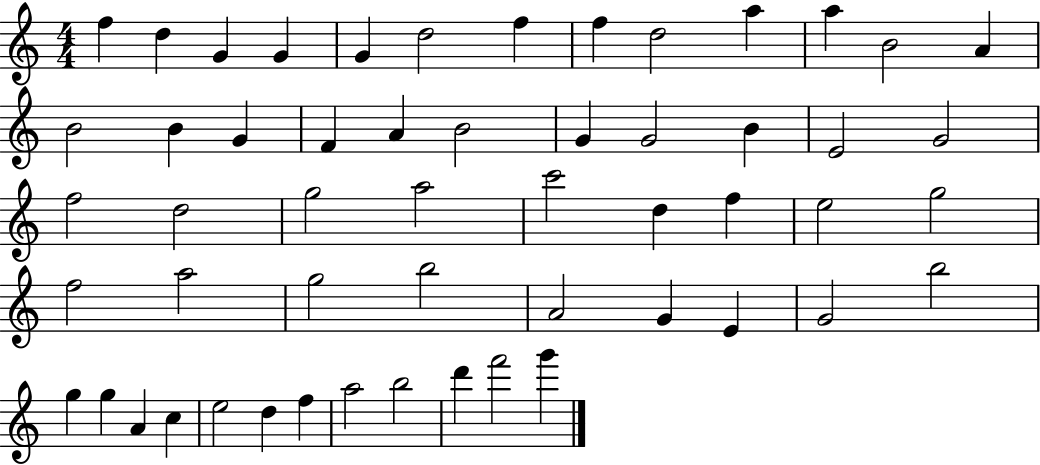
{
  \clef treble
  \numericTimeSignature
  \time 4/4
  \key c \major
  f''4 d''4 g'4 g'4 | g'4 d''2 f''4 | f''4 d''2 a''4 | a''4 b'2 a'4 | \break b'2 b'4 g'4 | f'4 a'4 b'2 | g'4 g'2 b'4 | e'2 g'2 | \break f''2 d''2 | g''2 a''2 | c'''2 d''4 f''4 | e''2 g''2 | \break f''2 a''2 | g''2 b''2 | a'2 g'4 e'4 | g'2 b''2 | \break g''4 g''4 a'4 c''4 | e''2 d''4 f''4 | a''2 b''2 | d'''4 f'''2 g'''4 | \break \bar "|."
}